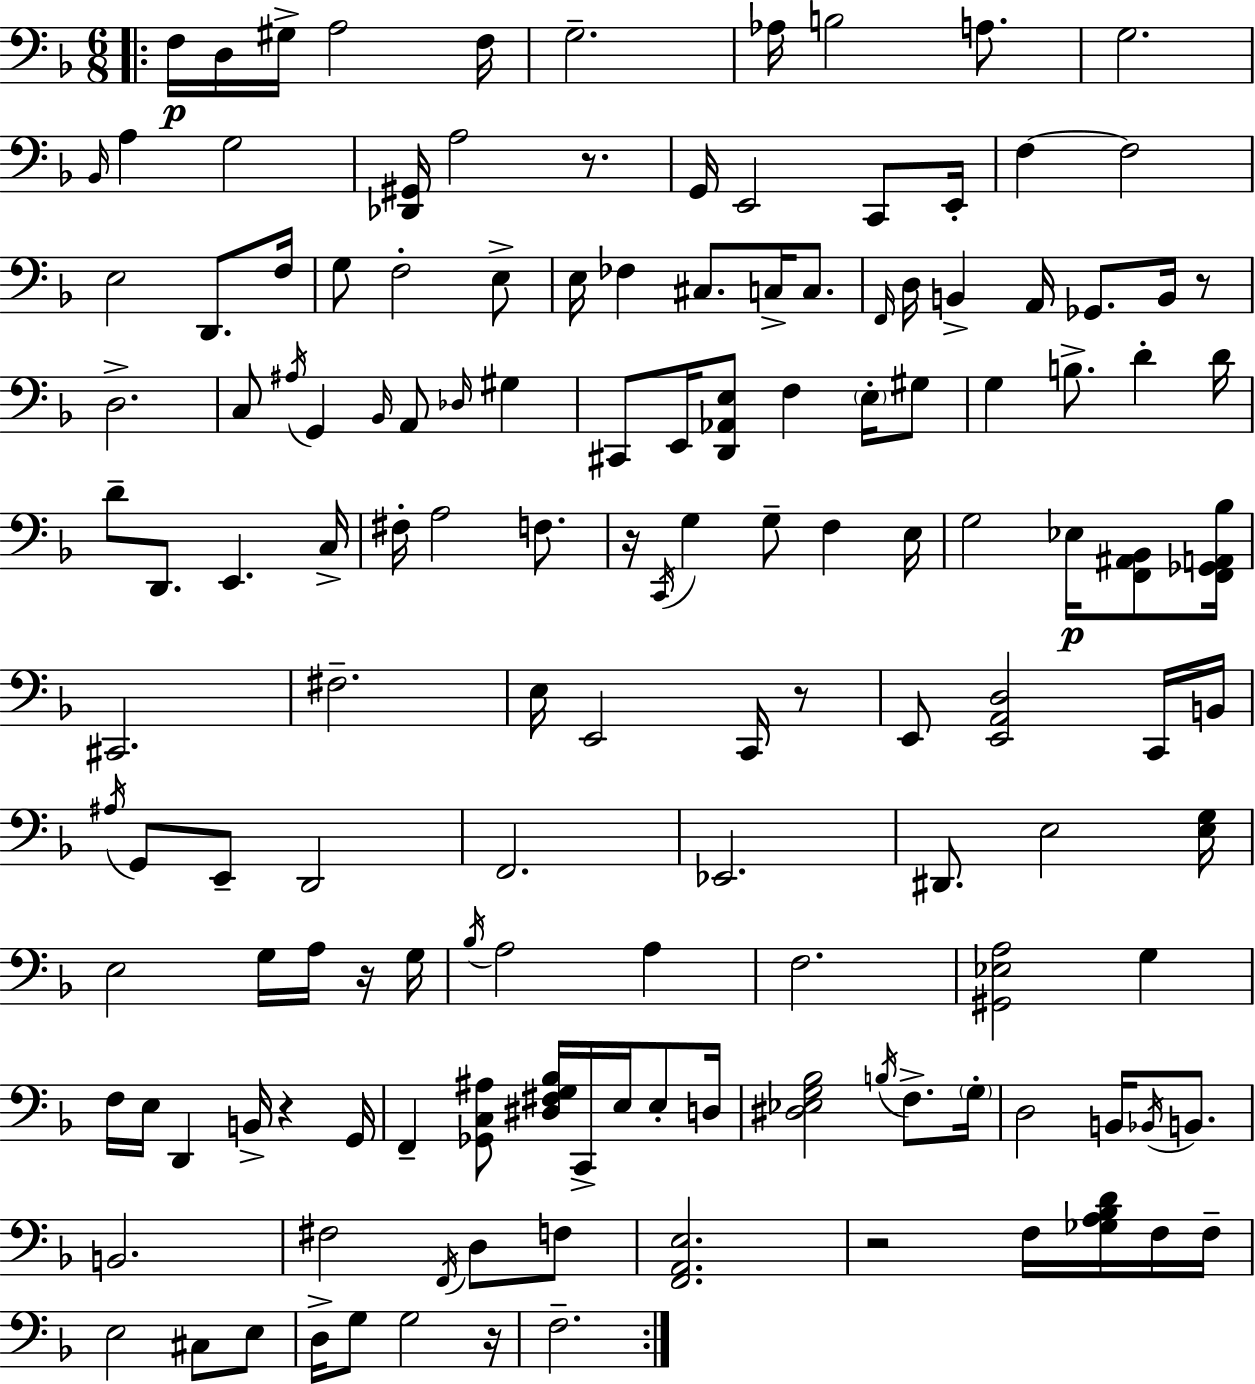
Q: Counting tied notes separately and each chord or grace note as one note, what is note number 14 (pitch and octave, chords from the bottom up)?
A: [Db2,G#2]